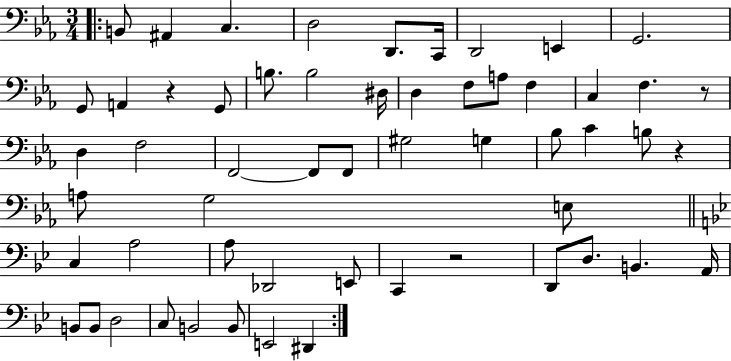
X:1
T:
M:3/4
L:1/8
K:Eb clef=bass
|: =B,, ^A,,2 C,3 | D,4 D,,3/2 C,,/2 | D,,4 =E,,2 | G,,6 |
G,, =A,,2 z2 G,, | =B,3/2 =B,4 ^D,/2 | D,2 F, =A, F,2 | C,2 F,3 z |
D,2 F,4 | F,,4- F,, F,, | ^G,4 =G,2 | B, C2 =B, z2 |
=A, G,4 =E, ||
K:Bb clef=bass
C,2 A,4 | A, _D,,4 =E,, | C,,2 z4 | D,, D,3/2 =B,,3 A,,/2 |
=B,, =B,, D,4 | C, =B,,4 =B,, | =E,,4 ^D,,2 :|